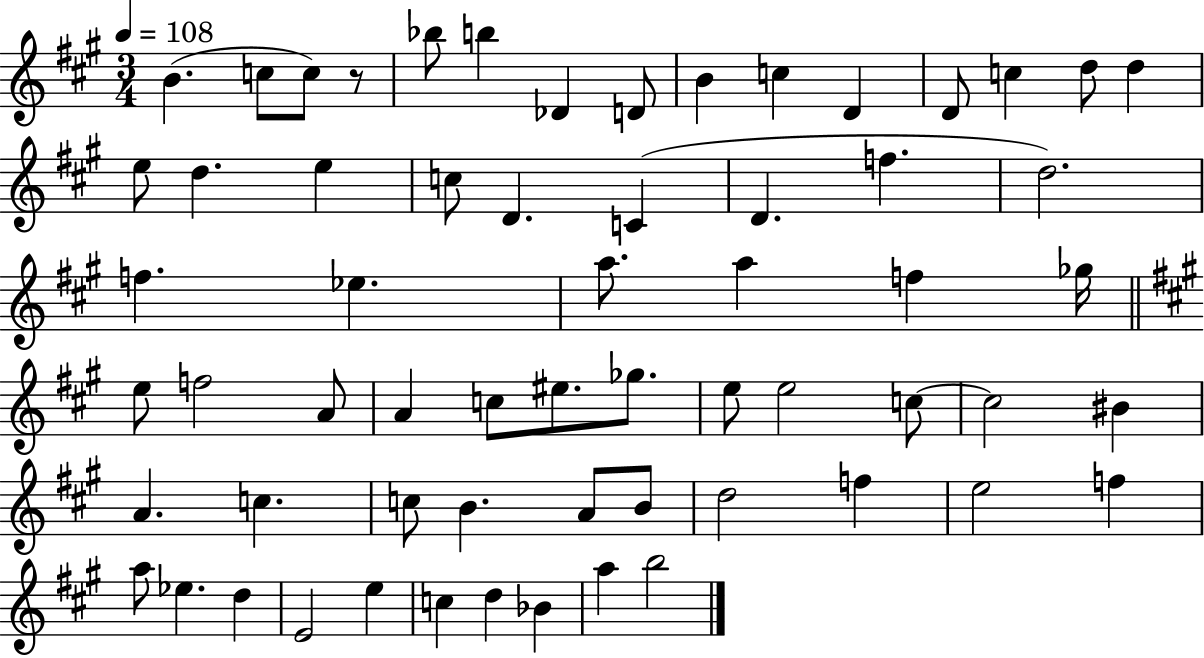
X:1
T:
M:3/4
L:1/8
Q:1/4=108
K:A
(B3 =c =c) z | _b =b2 _D2 =D | B2 =c2 D2 | D =c2 d d2 |
e d3 e2 | =c D3 (=C2 | D3 =f3 | d6) |
=f3 _e3 | a3/2 a2 =f2 _g/2 ||
K:A
e =f4 A | A2 =c ^e3/2 _g3/2 | e e4 =c- | =c4 ^B2 |
A3 =c3 | =c B3 A B | d4 =f2 | e4 =f2 |
a _e3 d2 | E4 e2 | =c2 d2 _B2 | a2 b4 |]